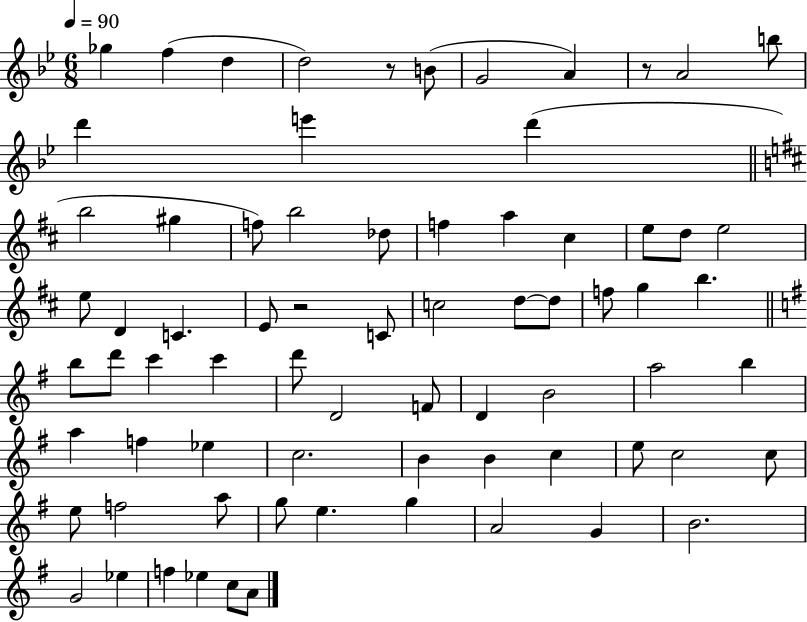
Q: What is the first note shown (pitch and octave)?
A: Gb5